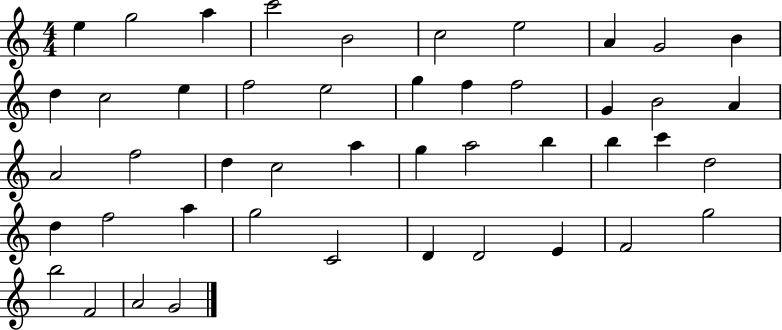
E5/q G5/h A5/q C6/h B4/h C5/h E5/h A4/q G4/h B4/q D5/q C5/h E5/q F5/h E5/h G5/q F5/q F5/h G4/q B4/h A4/q A4/h F5/h D5/q C5/h A5/q G5/q A5/h B5/q B5/q C6/q D5/h D5/q F5/h A5/q G5/h C4/h D4/q D4/h E4/q F4/h G5/h B5/h F4/h A4/h G4/h